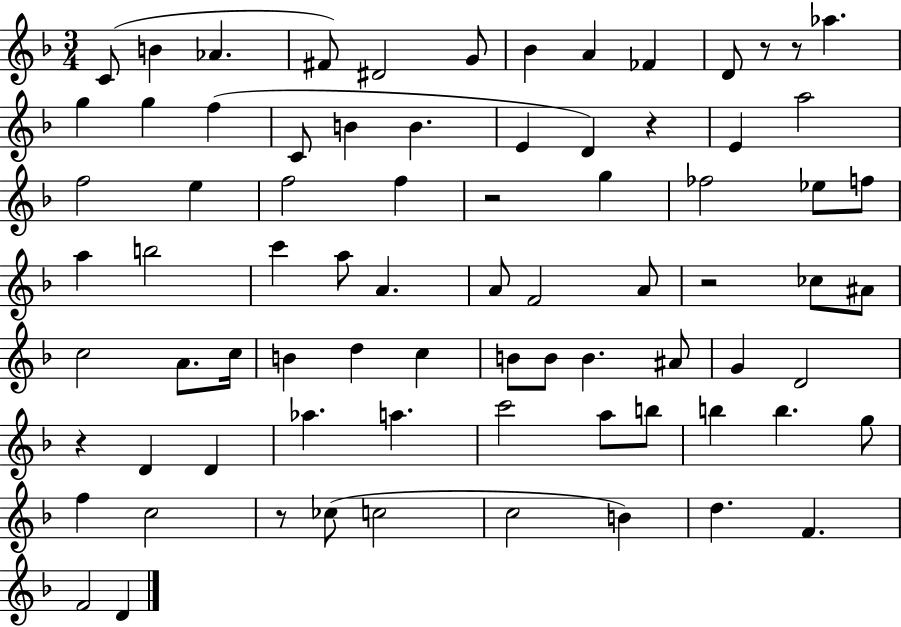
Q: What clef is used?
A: treble